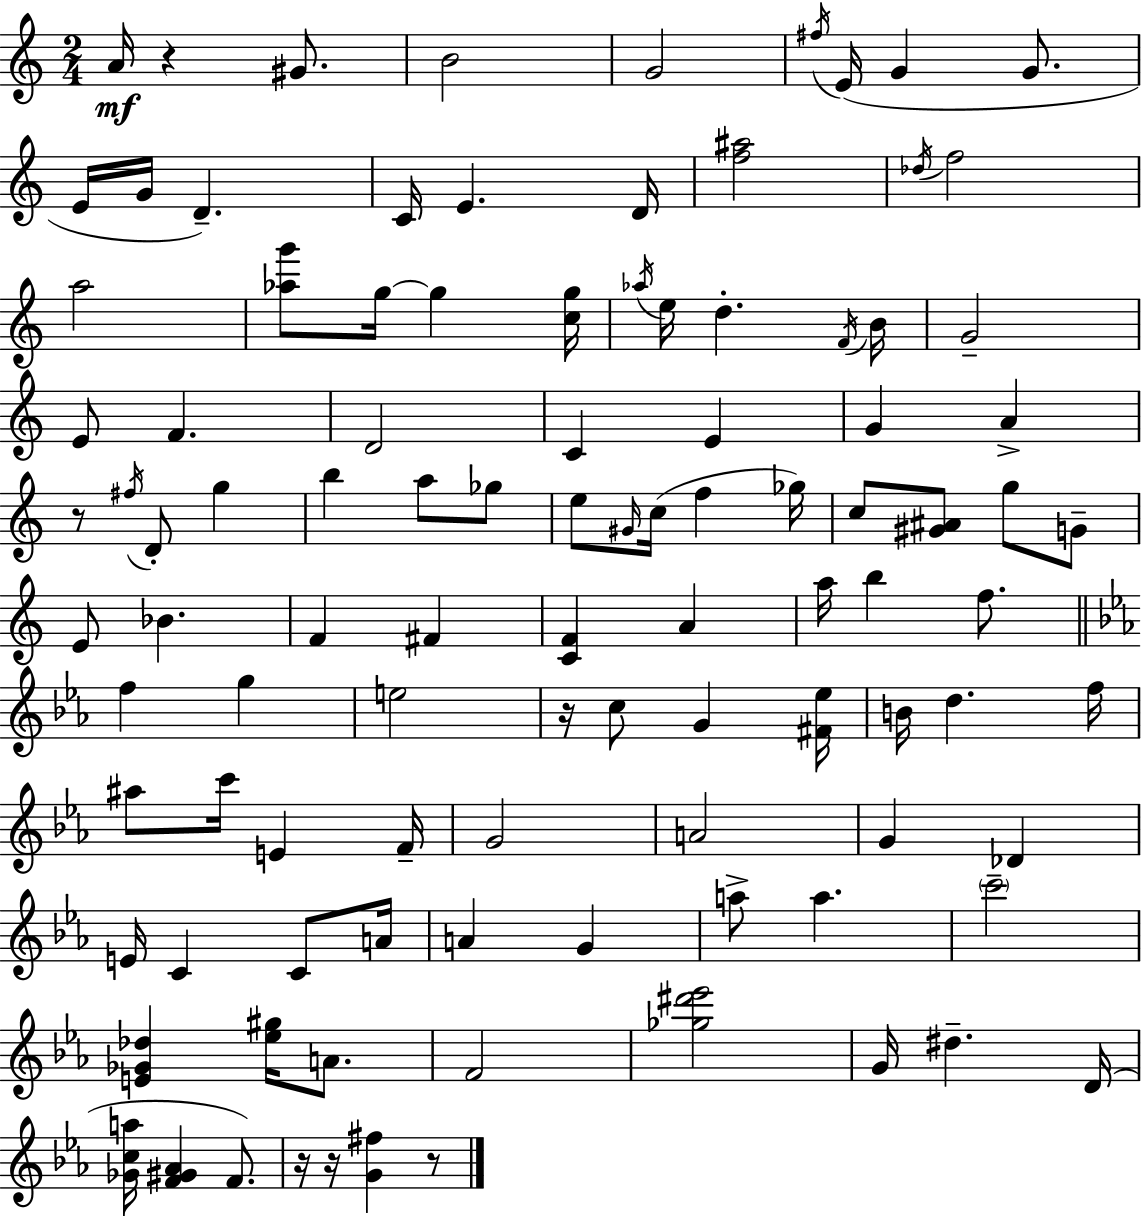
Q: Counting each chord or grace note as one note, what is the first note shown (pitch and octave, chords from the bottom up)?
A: A4